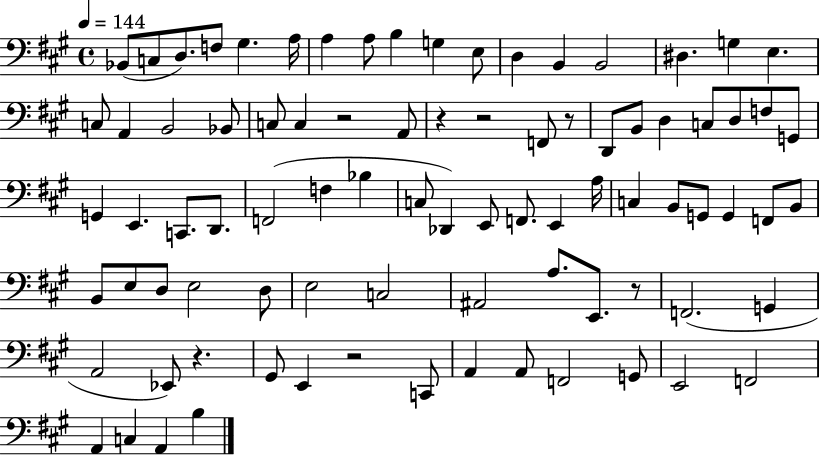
X:1
T:
M:C
L:1/8
Q:1/4=144
K:A clef=bass
(_B,, =C, D,3/2) =F, G,3 A,/2 | A,2 A, B,2 =G,2 E, | D,2 B,,2 B,,4 | ^D,3 =G,2 E,3 |
=C, A,,2 B,,4 _B,, | =C, =C,2 z4 A,, | z2 z4 =F,, z | D,, B,, D,2 =C, D, =F, =G,, |
=G,,2 E,,3 =C,,3/2 D,,3/2 | (=F,,4 =F,2 _B,2 | =C, _D,,2) E,, =F,,3/2 E,,2 A,/2 | =C,2 B,, =G,, =G,,2 =F,, B,, |
B,, E, D, E,4 D, | E,4 =C,4 | ^A,,4 =A,3/2 E,,3/2 z | (=F,,6 =G,,2 |
A,,4 _E,,) z3 | G,, E,,2 z4 =C,, | A,,2 A,, =F,,4 =G,, | E,,4 =F,,4 |
A,,2 =C,2 A,,2 B,2 |]